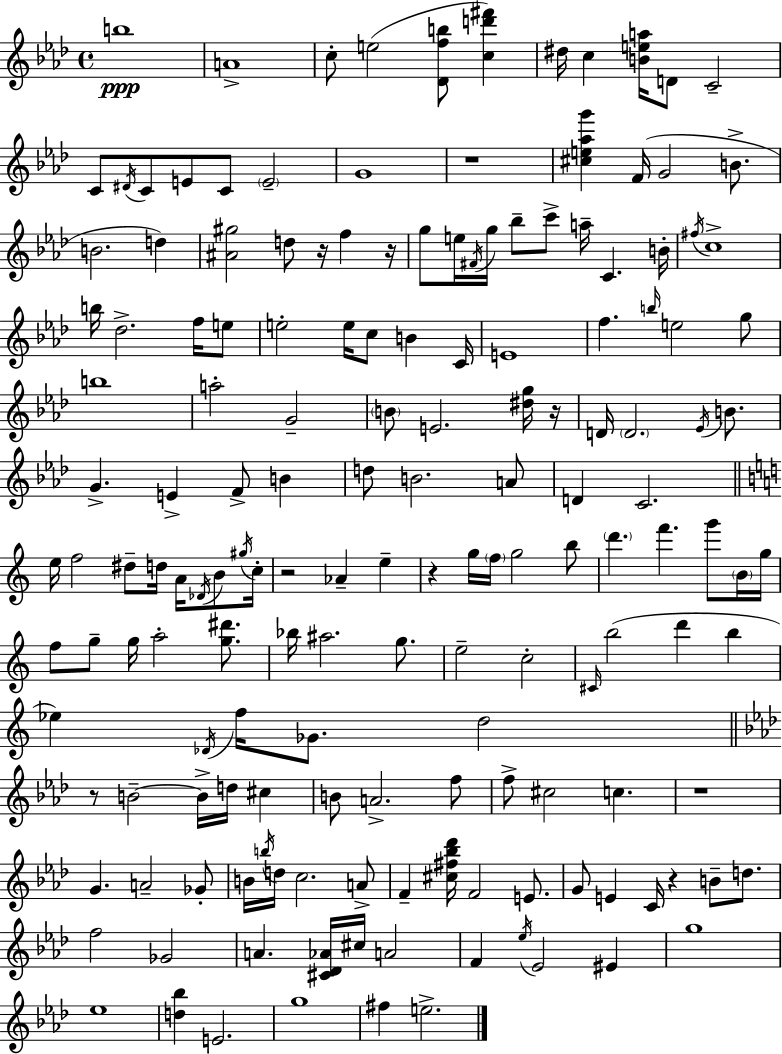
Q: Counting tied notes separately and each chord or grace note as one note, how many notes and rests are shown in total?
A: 163